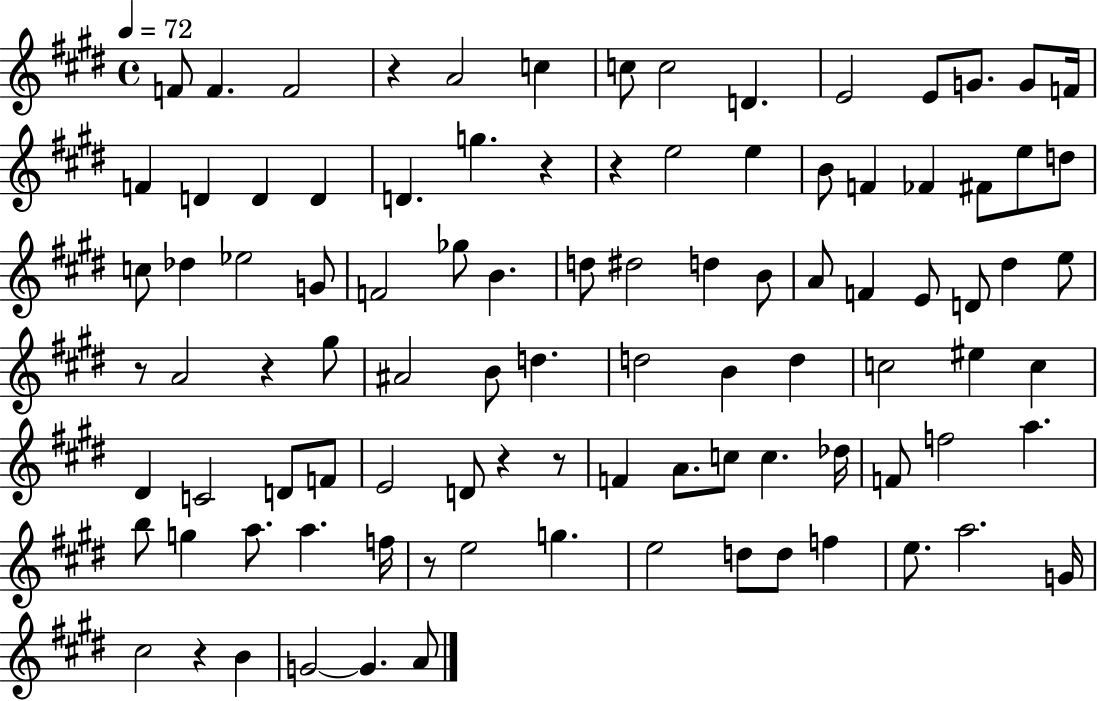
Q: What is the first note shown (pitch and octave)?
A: F4